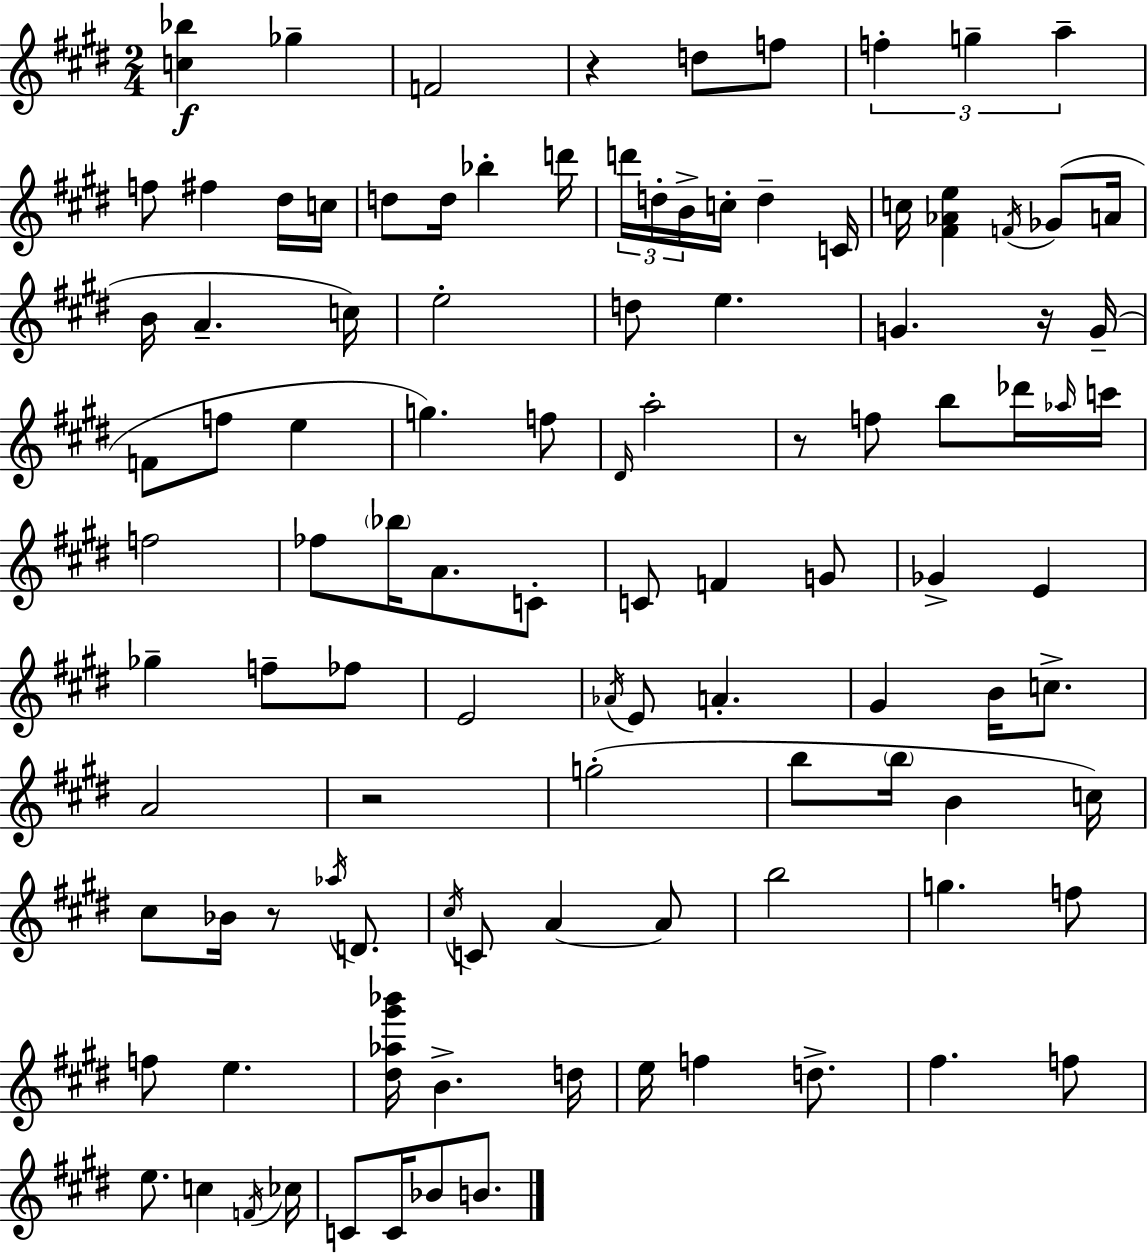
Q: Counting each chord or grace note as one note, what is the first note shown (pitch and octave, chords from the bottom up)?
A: [C5,Bb5]